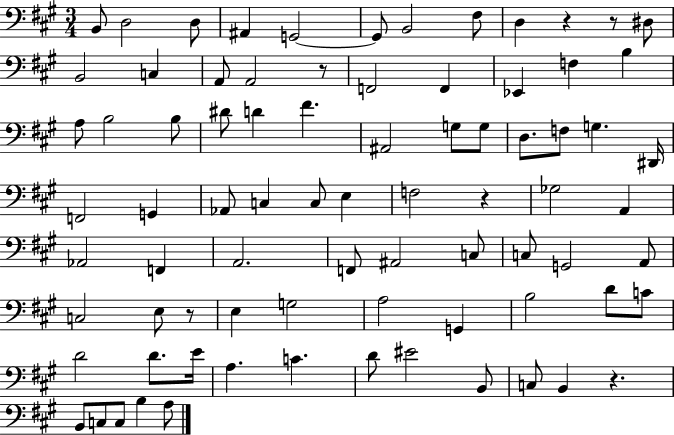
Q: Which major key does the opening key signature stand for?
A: A major